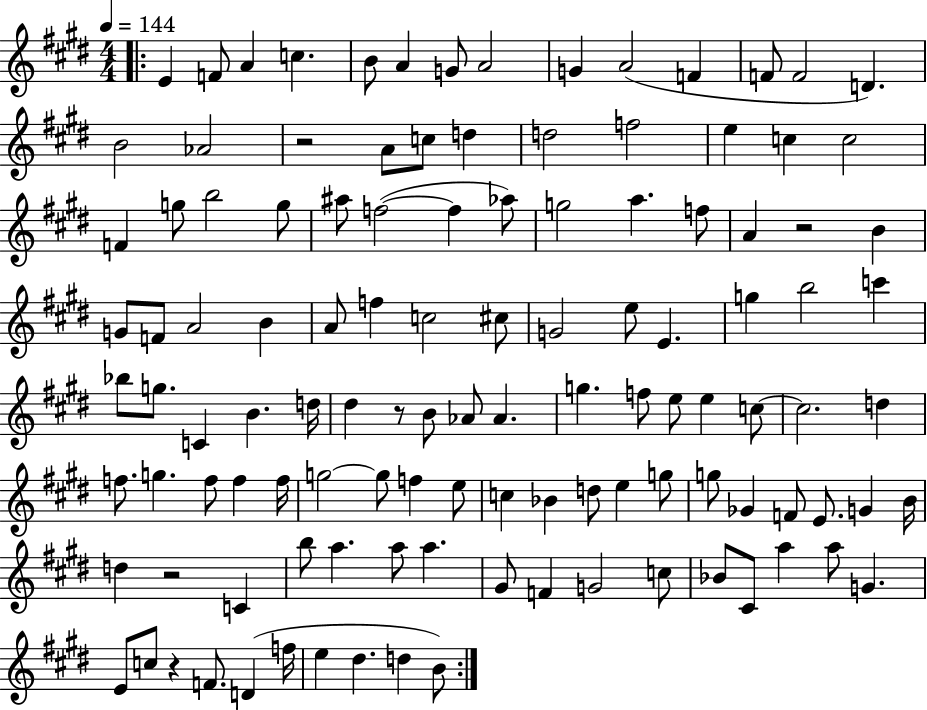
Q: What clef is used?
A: treble